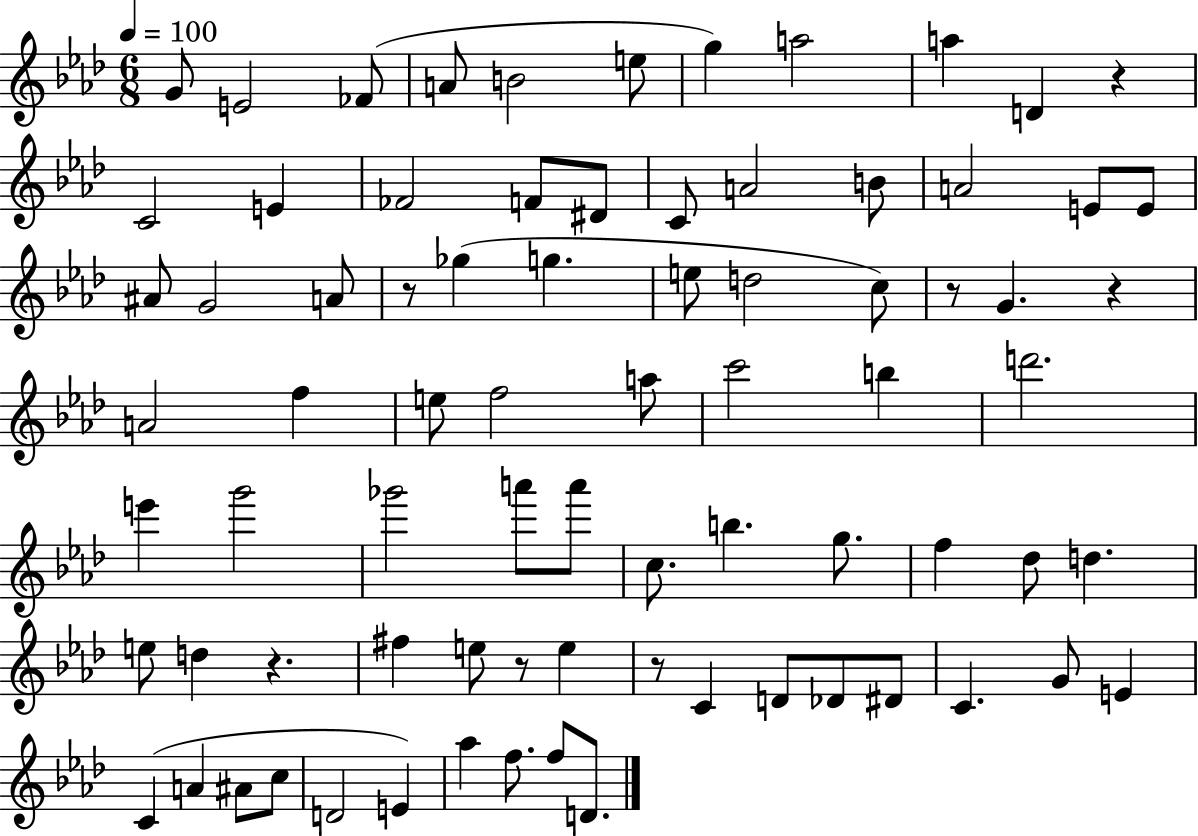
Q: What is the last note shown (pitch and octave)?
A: D4